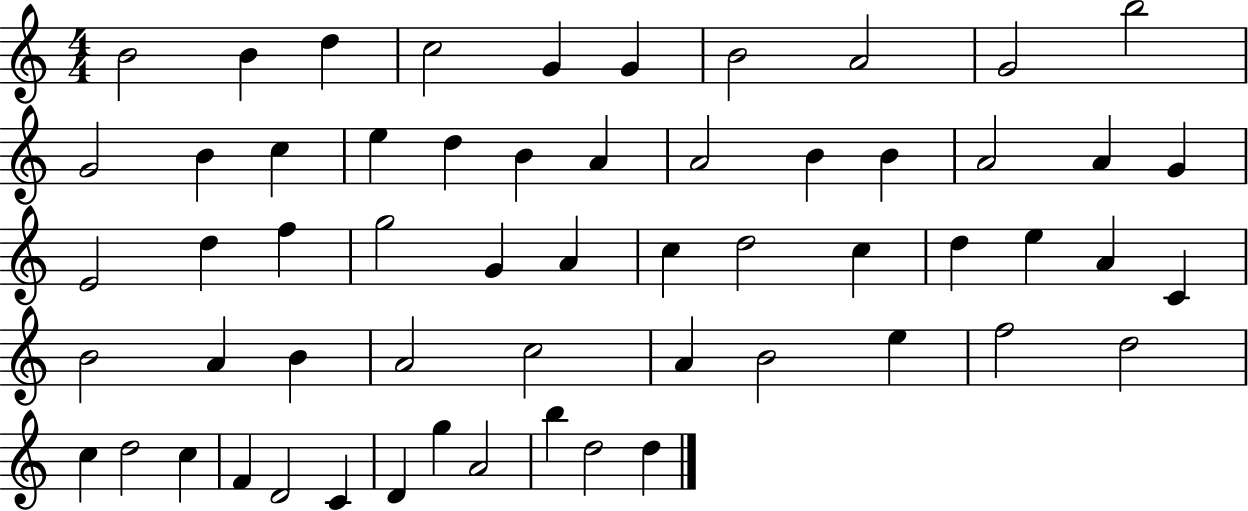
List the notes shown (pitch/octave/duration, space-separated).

B4/h B4/q D5/q C5/h G4/q G4/q B4/h A4/h G4/h B5/h G4/h B4/q C5/q E5/q D5/q B4/q A4/q A4/h B4/q B4/q A4/h A4/q G4/q E4/h D5/q F5/q G5/h G4/q A4/q C5/q D5/h C5/q D5/q E5/q A4/q C4/q B4/h A4/q B4/q A4/h C5/h A4/q B4/h E5/q F5/h D5/h C5/q D5/h C5/q F4/q D4/h C4/q D4/q G5/q A4/h B5/q D5/h D5/q